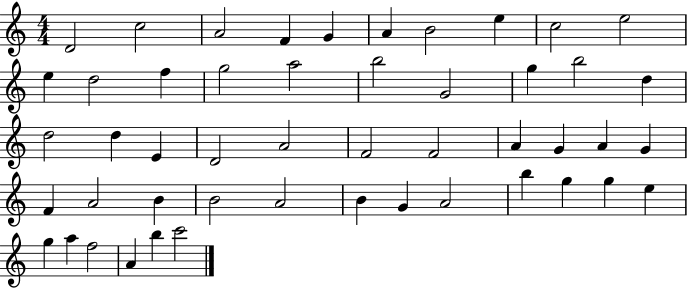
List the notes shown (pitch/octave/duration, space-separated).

D4/h C5/h A4/h F4/q G4/q A4/q B4/h E5/q C5/h E5/h E5/q D5/h F5/q G5/h A5/h B5/h G4/h G5/q B5/h D5/q D5/h D5/q E4/q D4/h A4/h F4/h F4/h A4/q G4/q A4/q G4/q F4/q A4/h B4/q B4/h A4/h B4/q G4/q A4/h B5/q G5/q G5/q E5/q G5/q A5/q F5/h A4/q B5/q C6/h